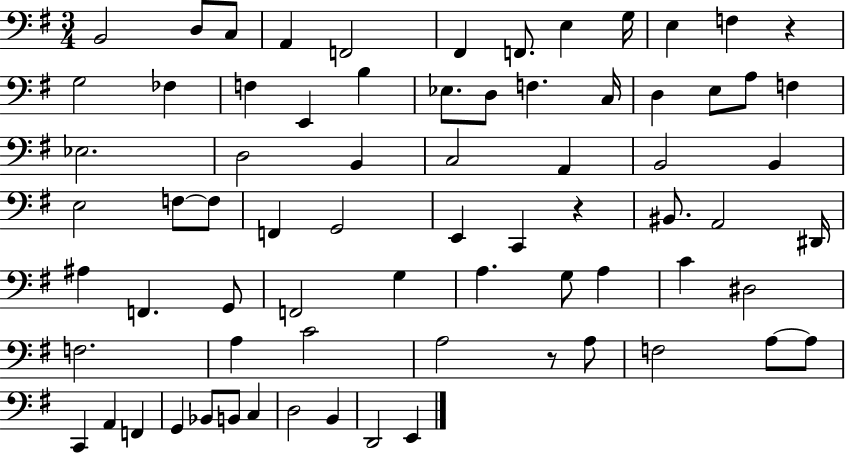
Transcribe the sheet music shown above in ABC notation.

X:1
T:
M:3/4
L:1/8
K:G clef=bass
B,,4 D, C, | A,,2 =F,,4 | F,,2 =F,,3/2 E,2 G,/2 | E,2 =F,2 z2 |
G,4 _F,2 | =F,2 E,,2 B,2 | _E,3/2 D, =F,3 C,/2 | D,2 E, A, =F,2 |
_E,6 | D,4 B,,2 | C,4 A,,2 | B,,4 B,,2 |
E,4 =F,- =F, | =F,,2 G,,4 | E,,2 C,,2 z2 | ^B,,3/2 A,,4 ^D,,/2 |
^A,2 =F,,3 G,, | =F,,4 G,2 | A,3 G, A,2 | C2 ^D,4 |
=F,6 | A,2 C4 | A,4 z A, | =F,4 A,- A, |
C,,2 A,,2 =F,,2 | G,,2 _B,, =B,, C,2 | D,4 B,,2 | D,,4 E,,2 |]